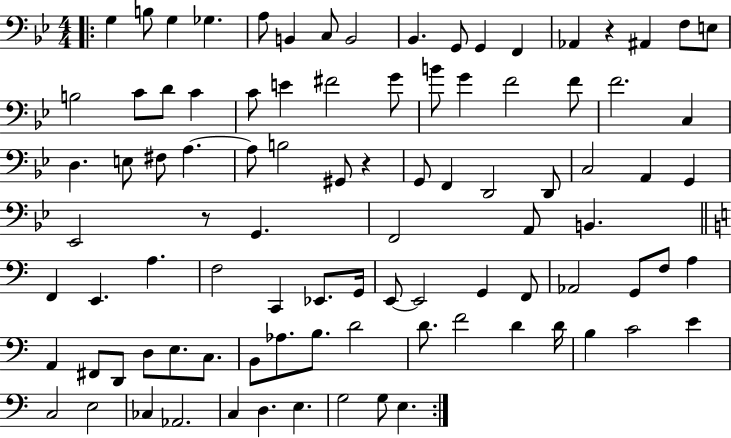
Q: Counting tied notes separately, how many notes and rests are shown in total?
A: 94